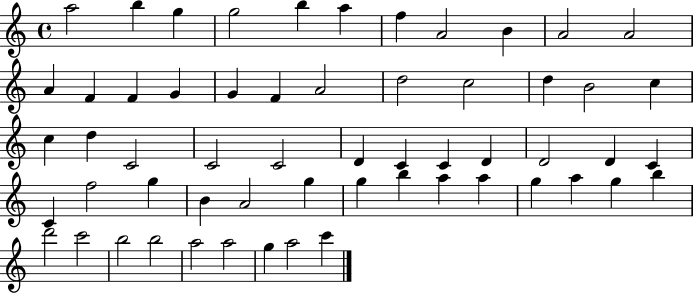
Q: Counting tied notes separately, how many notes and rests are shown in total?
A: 58